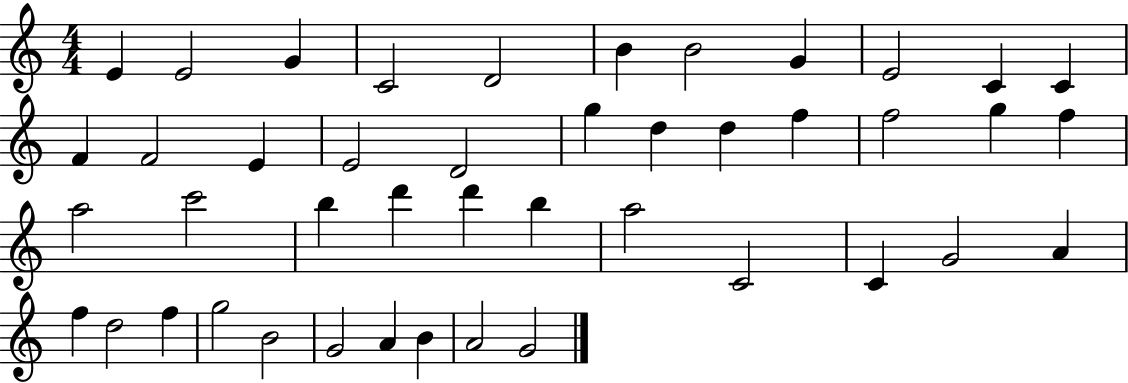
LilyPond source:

{
  \clef treble
  \numericTimeSignature
  \time 4/4
  \key c \major
  e'4 e'2 g'4 | c'2 d'2 | b'4 b'2 g'4 | e'2 c'4 c'4 | \break f'4 f'2 e'4 | e'2 d'2 | g''4 d''4 d''4 f''4 | f''2 g''4 f''4 | \break a''2 c'''2 | b''4 d'''4 d'''4 b''4 | a''2 c'2 | c'4 g'2 a'4 | \break f''4 d''2 f''4 | g''2 b'2 | g'2 a'4 b'4 | a'2 g'2 | \break \bar "|."
}